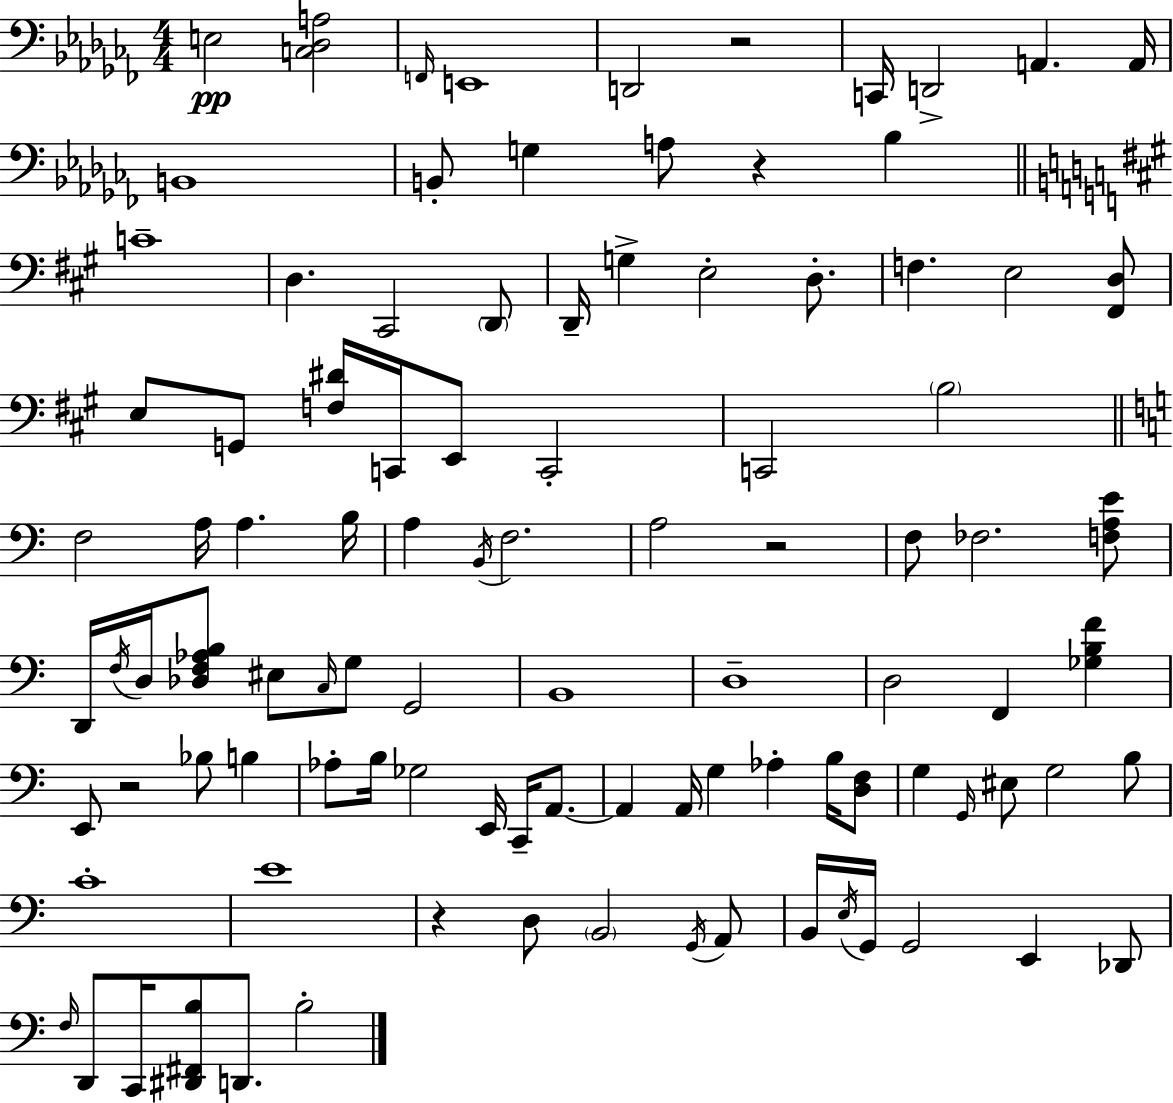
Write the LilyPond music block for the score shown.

{
  \clef bass
  \numericTimeSignature
  \time 4/4
  \key aes \minor
  e2\pp <c des a>2 | \grace { f,16 } e,1 | d,2 r2 | c,16 d,2-> a,4. a,16 | \break b,1 | b,8-. g4 a8 r4 bes4 | \bar "||" \break \key a \major c'1-- | d4. cis,2 \parenthesize d,8 | d,16-- g4-> e2-. d8.-. | f4. e2 <fis, d>8 | \break e8 g,8 <f dis'>16 c,16 e,8 c,2-. | c,2 \parenthesize b2 | \bar "||" \break \key c \major f2 a16 a4. b16 | a4 \acciaccatura { b,16 } f2. | a2 r2 | f8 fes2. <f a e'>8 | \break d,16 \acciaccatura { f16 } d16 <des f aes b>8 eis8 \grace { c16 } g8 g,2 | b,1 | d1-- | d2 f,4 <ges b f'>4 | \break e,8 r2 bes8 b4 | aes8-. b16 ges2 e,16 c,16-- a,8.~ | a,4 a,16 g4 aes4-. b16 <d f>8 | g4 \grace { g,16 } eis8 g2 b8 | \break c'1-. | e'1 | r4 d8 \parenthesize b,2 \acciaccatura { g,16 } a,8 | b,16 \acciaccatura { e16 } g,16 g,2 e,4 des,8 | \break \grace { f16 } d,8 c,16 <dis, fis, b>8 d,8. b2-. | \bar "|."
}